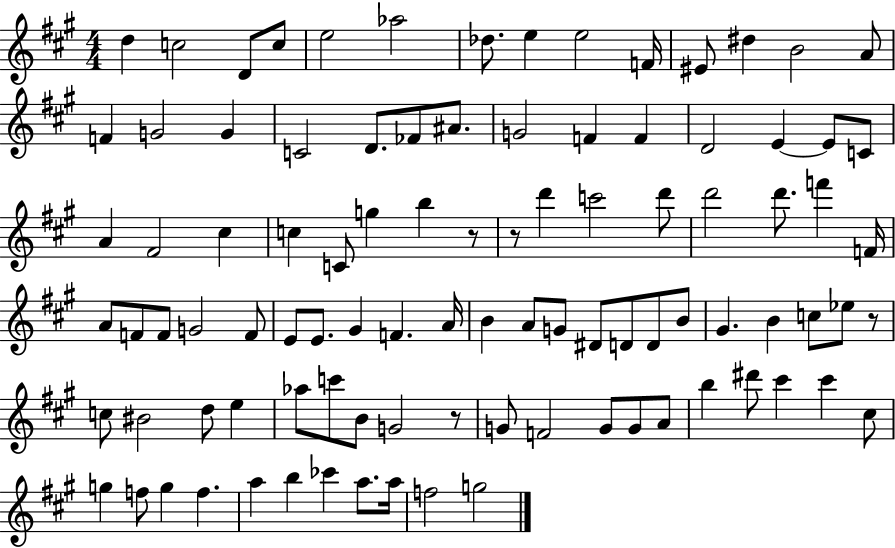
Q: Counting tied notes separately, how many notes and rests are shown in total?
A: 96